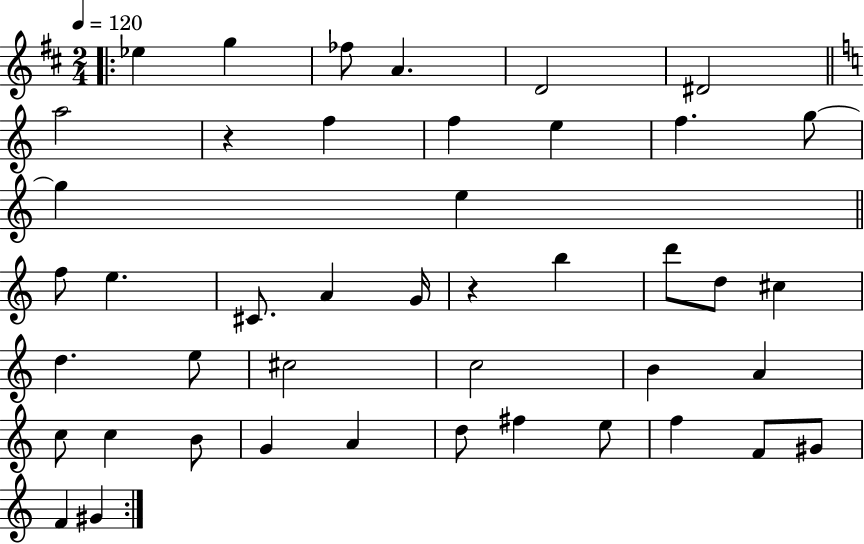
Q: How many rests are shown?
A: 2